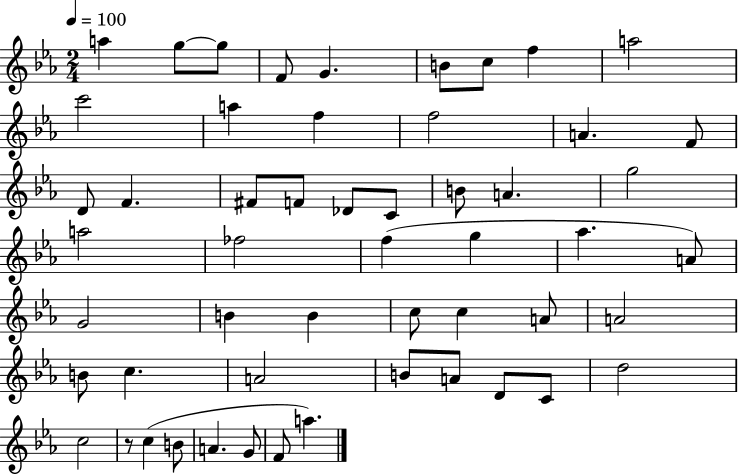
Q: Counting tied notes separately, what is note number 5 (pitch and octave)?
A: G4